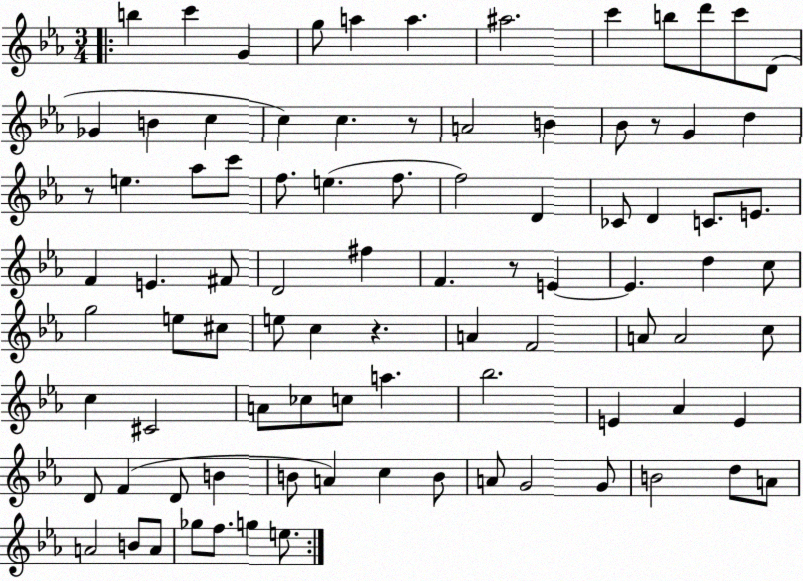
X:1
T:
M:3/4
L:1/8
K:Eb
|: =b2 c'2 G2 | g =a2 =a3 | ^a6 | c'2 =b d' c' (D |
_G2 =B2 c2 | c2) c3 z | =A4 =B2 | B z G2 d2 |
z =e3 a c' | f3/2 (=e3 f3/2 | f4) D2 | _C D2 =C3/2 =E3/2 |
F2 =E3 ^F | D4 ^f2 | F3 z =E2- | =E3 d2 c |
g4 =e ^c | =e c2 z3 | =A2 F4 | =A =A4 c |
c2 ^C4 | =A _c =c =a3 | b6 | =E2 A2 =E2 |
D (F2 D =B2 | =B =A2) c2 =B | =A G4 G | =B4 d =A |
=A4 =B =A | _g f3/2 =g2 =e3/2 :|